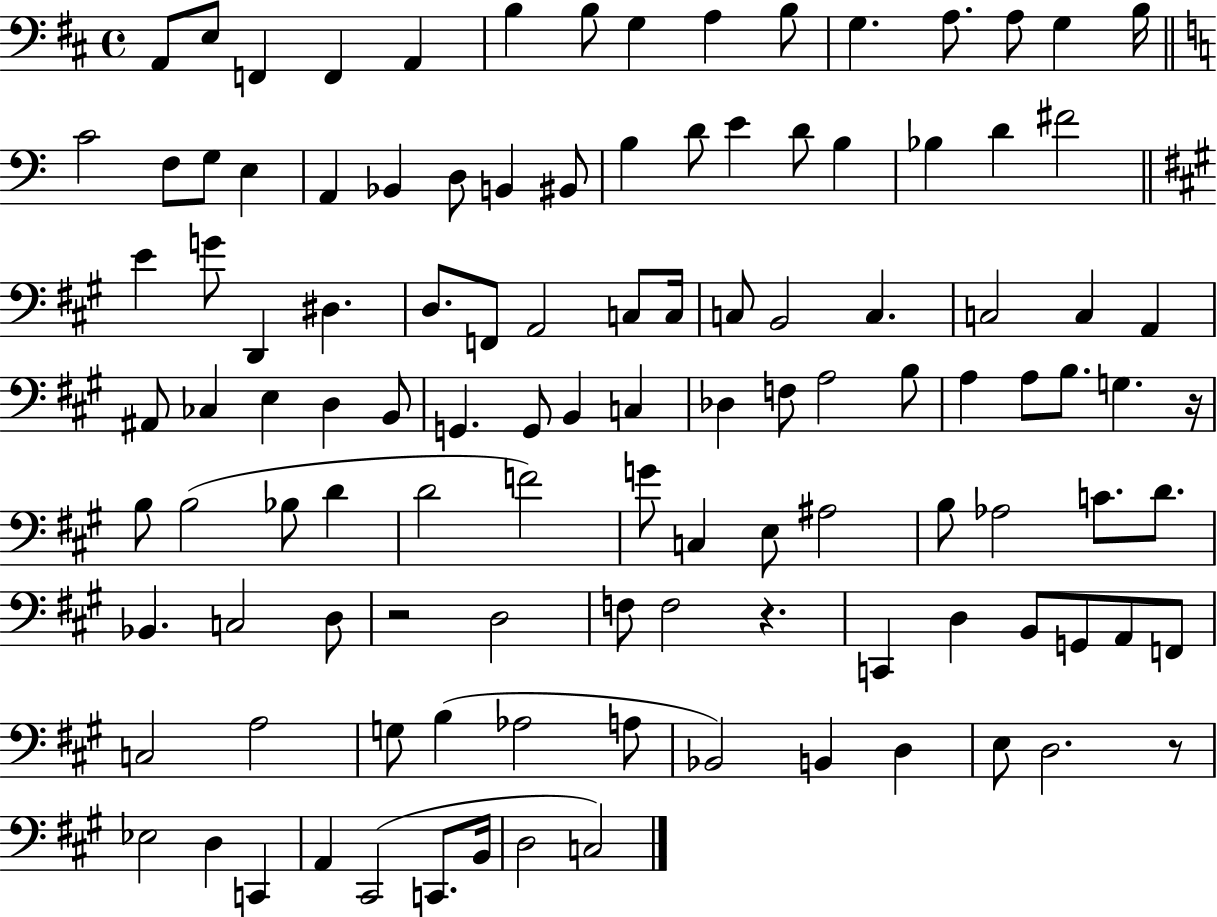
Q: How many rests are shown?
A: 4